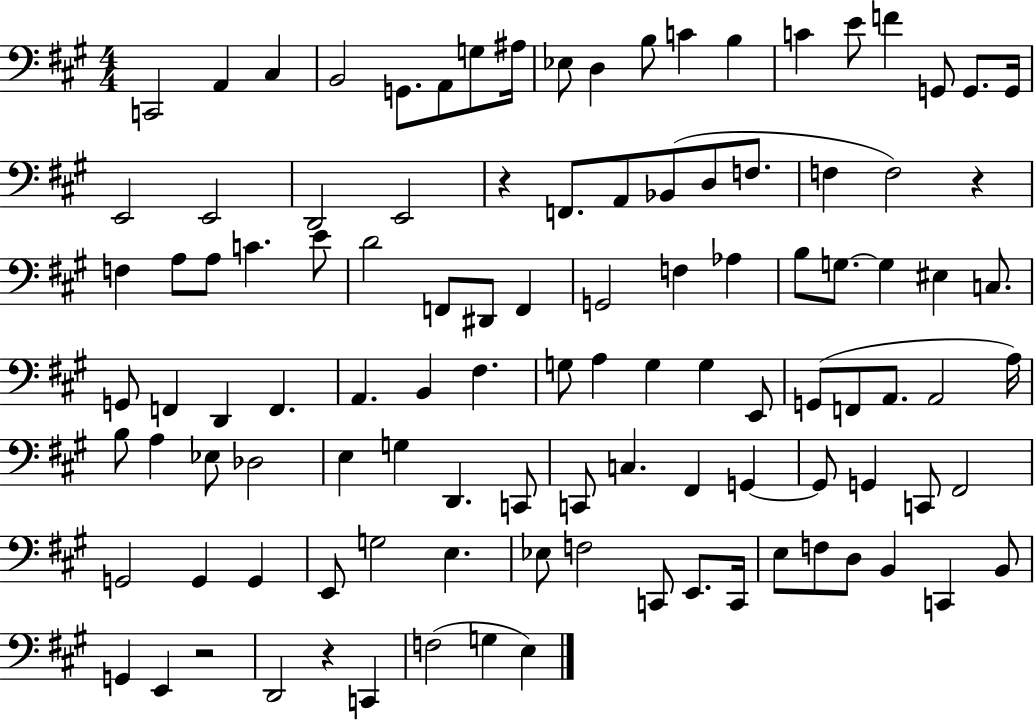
C2/h A2/q C#3/q B2/h G2/e. A2/e G3/e A#3/s Eb3/e D3/q B3/e C4/q B3/q C4/q E4/e F4/q G2/e G2/e. G2/s E2/h E2/h D2/h E2/h R/q F2/e. A2/e Bb2/e D3/e F3/e. F3/q F3/h R/q F3/q A3/e A3/e C4/q. E4/e D4/h F2/e D#2/e F2/q G2/h F3/q Ab3/q B3/e G3/e. G3/q E#3/q C3/e. G2/e F2/q D2/q F2/q. A2/q. B2/q F#3/q. G3/e A3/q G3/q G3/q E2/e G2/e F2/e A2/e. A2/h A3/s B3/e A3/q Eb3/e Db3/h E3/q G3/q D2/q. C2/e C2/e C3/q. F#2/q G2/q G2/e G2/q C2/e F#2/h G2/h G2/q G2/q E2/e G3/h E3/q. Eb3/e F3/h C2/e E2/e. C2/s E3/e F3/e D3/e B2/q C2/q B2/e G2/q E2/q R/h D2/h R/q C2/q F3/h G3/q E3/q